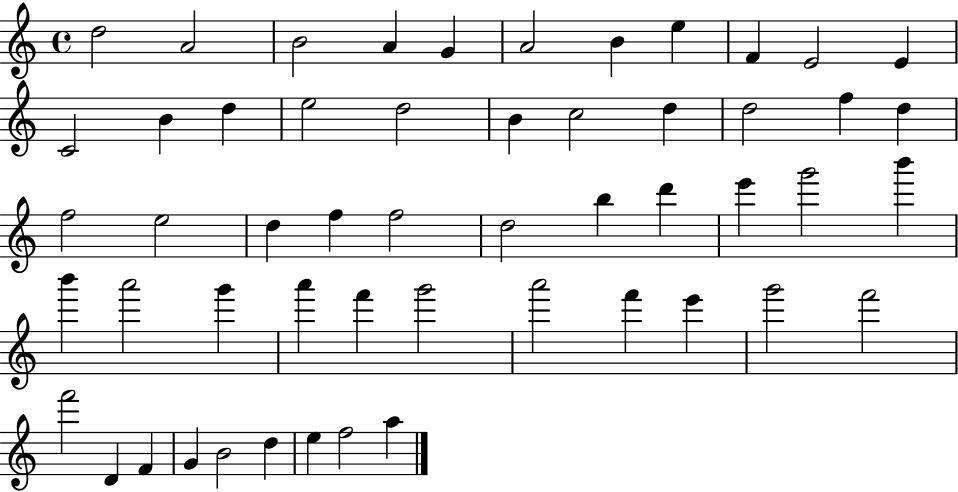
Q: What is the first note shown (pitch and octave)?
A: D5